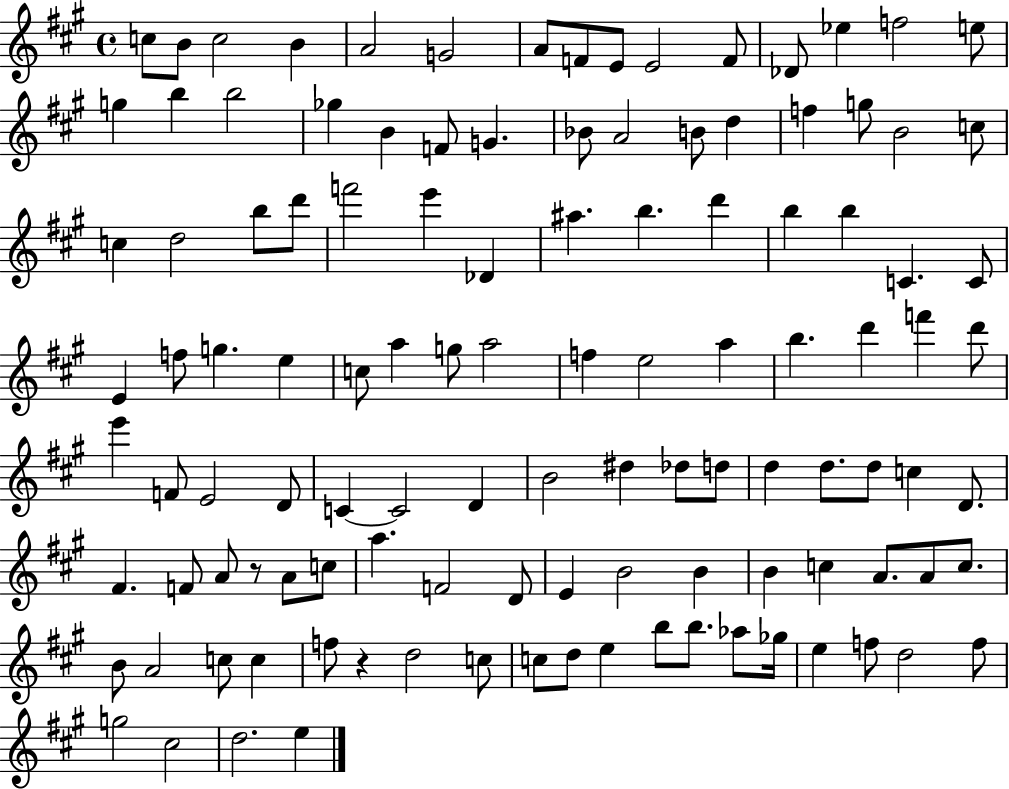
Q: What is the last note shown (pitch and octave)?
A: E5